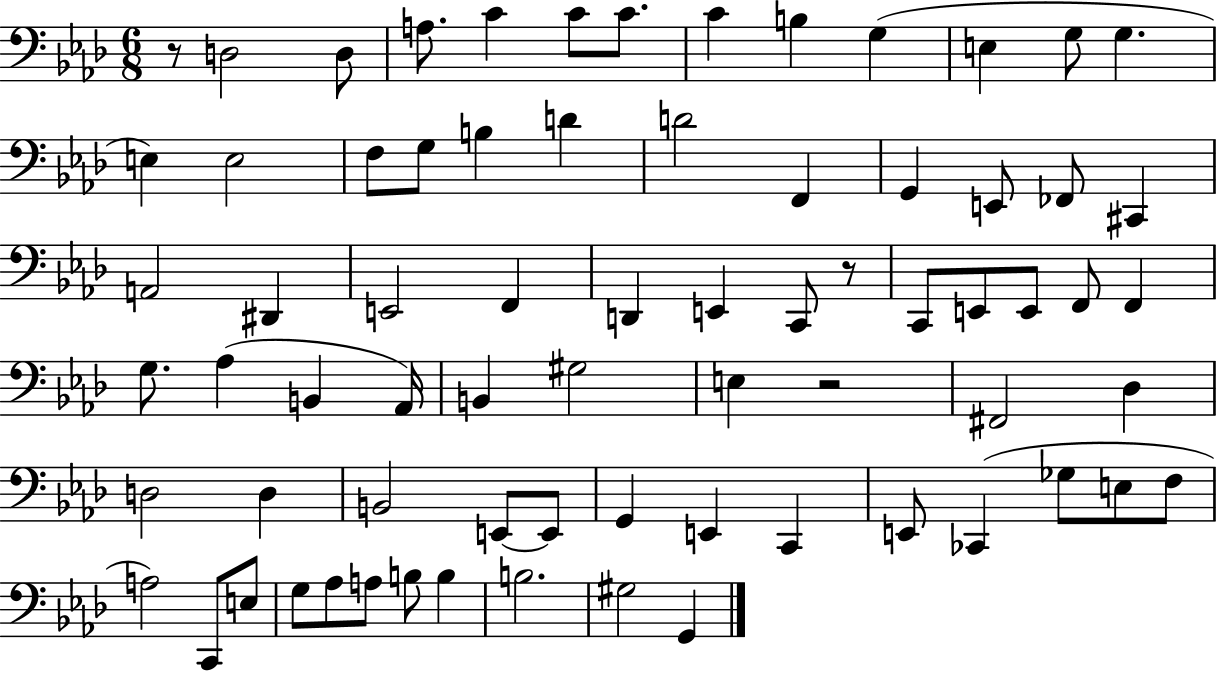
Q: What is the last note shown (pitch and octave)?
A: G2